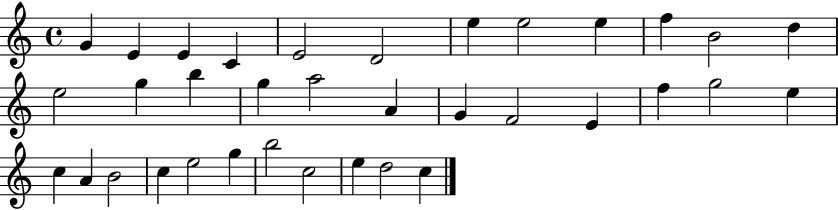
G4/q E4/q E4/q C4/q E4/h D4/h E5/q E5/h E5/q F5/q B4/h D5/q E5/h G5/q B5/q G5/q A5/h A4/q G4/q F4/h E4/q F5/q G5/h E5/q C5/q A4/q B4/h C5/q E5/h G5/q B5/h C5/h E5/q D5/h C5/q